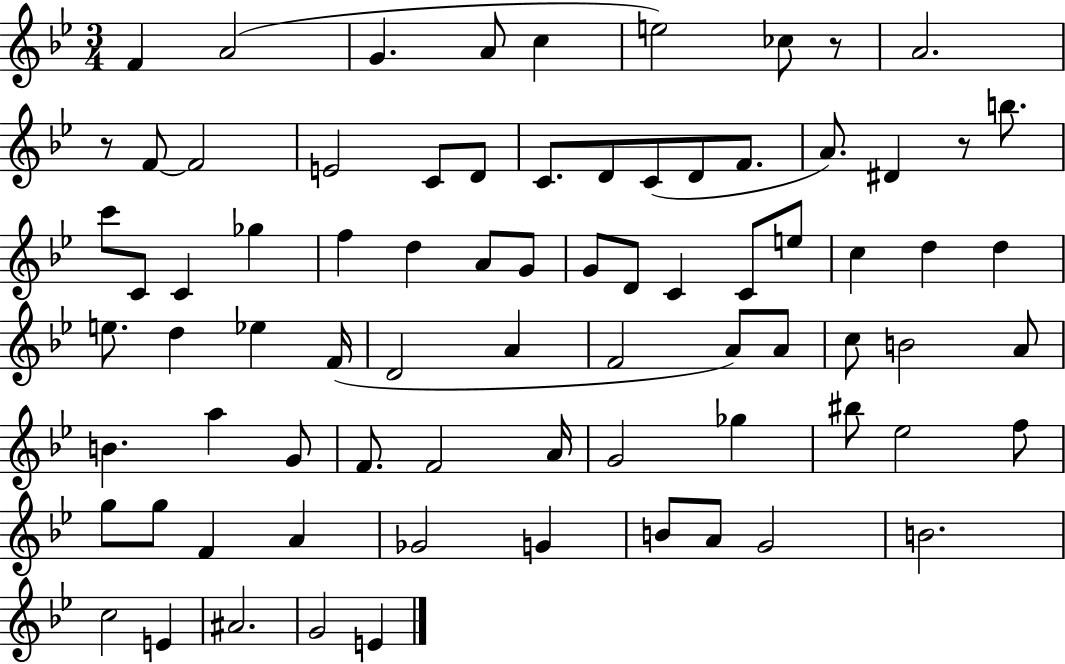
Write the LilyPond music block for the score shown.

{
  \clef treble
  \numericTimeSignature
  \time 3/4
  \key bes \major
  f'4 a'2( | g'4. a'8 c''4 | e''2) ces''8 r8 | a'2. | \break r8 f'8~ f'2 | e'2 c'8 d'8 | c'8. d'8 c'8( d'8 f'8. | a'8.) dis'4 r8 b''8. | \break c'''8 c'8 c'4 ges''4 | f''4 d''4 a'8 g'8 | g'8 d'8 c'4 c'8 e''8 | c''4 d''4 d''4 | \break e''8. d''4 ees''4 f'16( | d'2 a'4 | f'2 a'8) a'8 | c''8 b'2 a'8 | \break b'4. a''4 g'8 | f'8. f'2 a'16 | g'2 ges''4 | bis''8 ees''2 f''8 | \break g''8 g''8 f'4 a'4 | ges'2 g'4 | b'8 a'8 g'2 | b'2. | \break c''2 e'4 | ais'2. | g'2 e'4 | \bar "|."
}